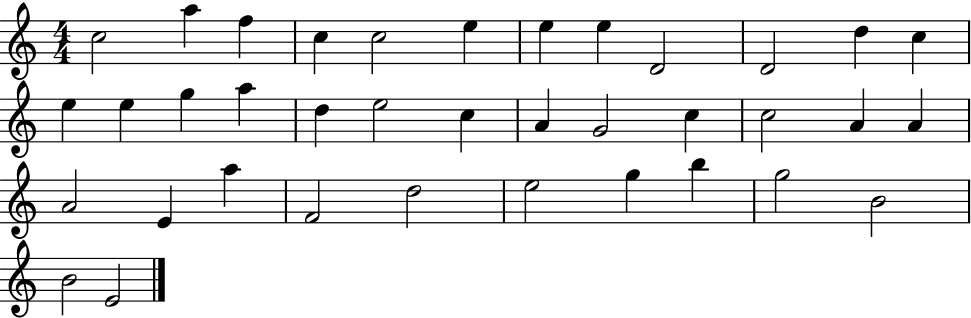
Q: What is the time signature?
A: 4/4